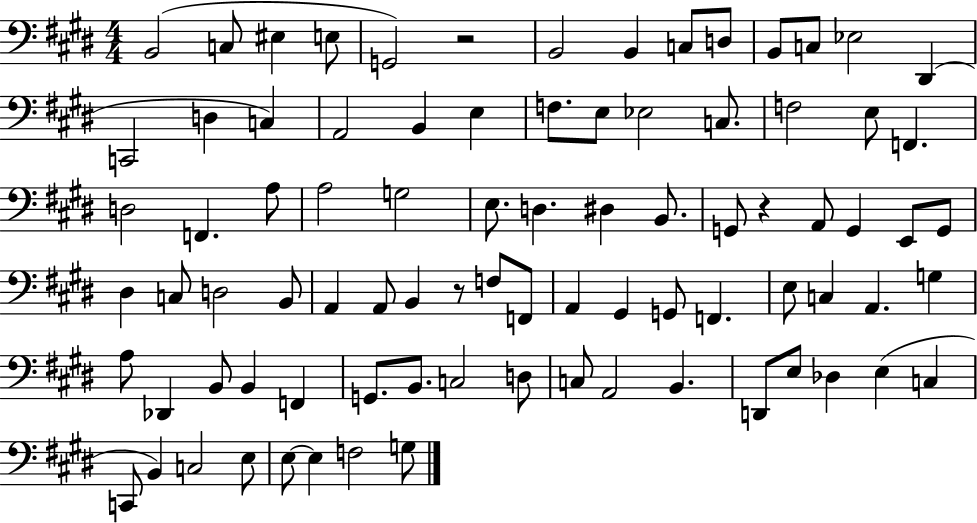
{
  \clef bass
  \numericTimeSignature
  \time 4/4
  \key e \major
  b,2( c8 eis4 e8 | g,2) r2 | b,2 b,4 c8 d8 | b,8 c8 ees2 dis,4( | \break c,2 d4 c4) | a,2 b,4 e4 | f8. e8 ees2 c8. | f2 e8 f,4. | \break d2 f,4. a8 | a2 g2 | e8. d4. dis4 b,8. | g,8 r4 a,8 g,4 e,8 g,8 | \break dis4 c8 d2 b,8 | a,4 a,8 b,4 r8 f8 f,8 | a,4 gis,4 g,8 f,4. | e8 c4 a,4. g4 | \break a8 des,4 b,8 b,4 f,4 | g,8. b,8. c2 d8 | c8 a,2 b,4. | d,8 e8 des4 e4( c4 | \break c,8 b,4) c2 e8 | e8~ e4 f2 g8 | \bar "|."
}